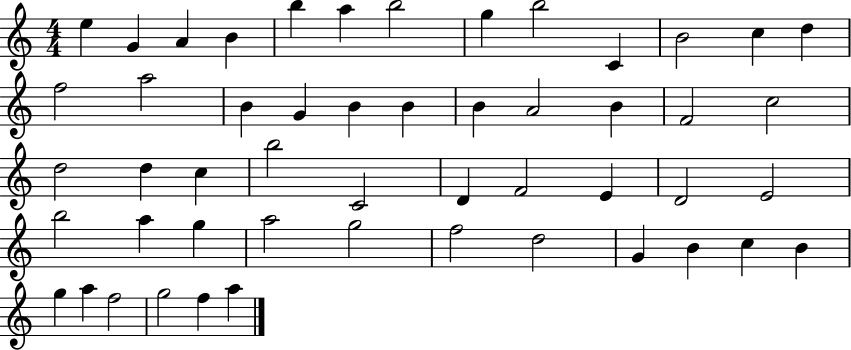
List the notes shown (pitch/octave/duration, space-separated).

E5/q G4/q A4/q B4/q B5/q A5/q B5/h G5/q B5/h C4/q B4/h C5/q D5/q F5/h A5/h B4/q G4/q B4/q B4/q B4/q A4/h B4/q F4/h C5/h D5/h D5/q C5/q B5/h C4/h D4/q F4/h E4/q D4/h E4/h B5/h A5/q G5/q A5/h G5/h F5/h D5/h G4/q B4/q C5/q B4/q G5/q A5/q F5/h G5/h F5/q A5/q